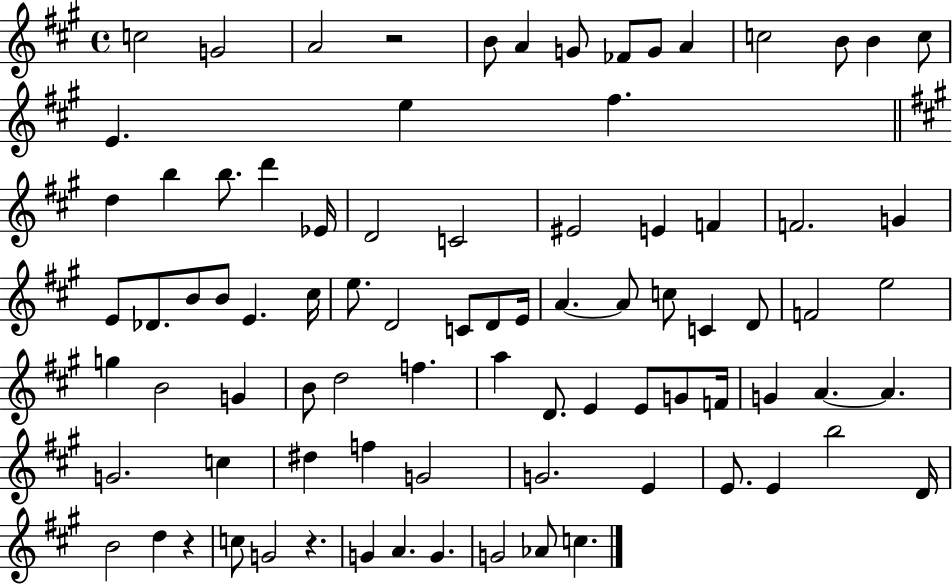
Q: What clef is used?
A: treble